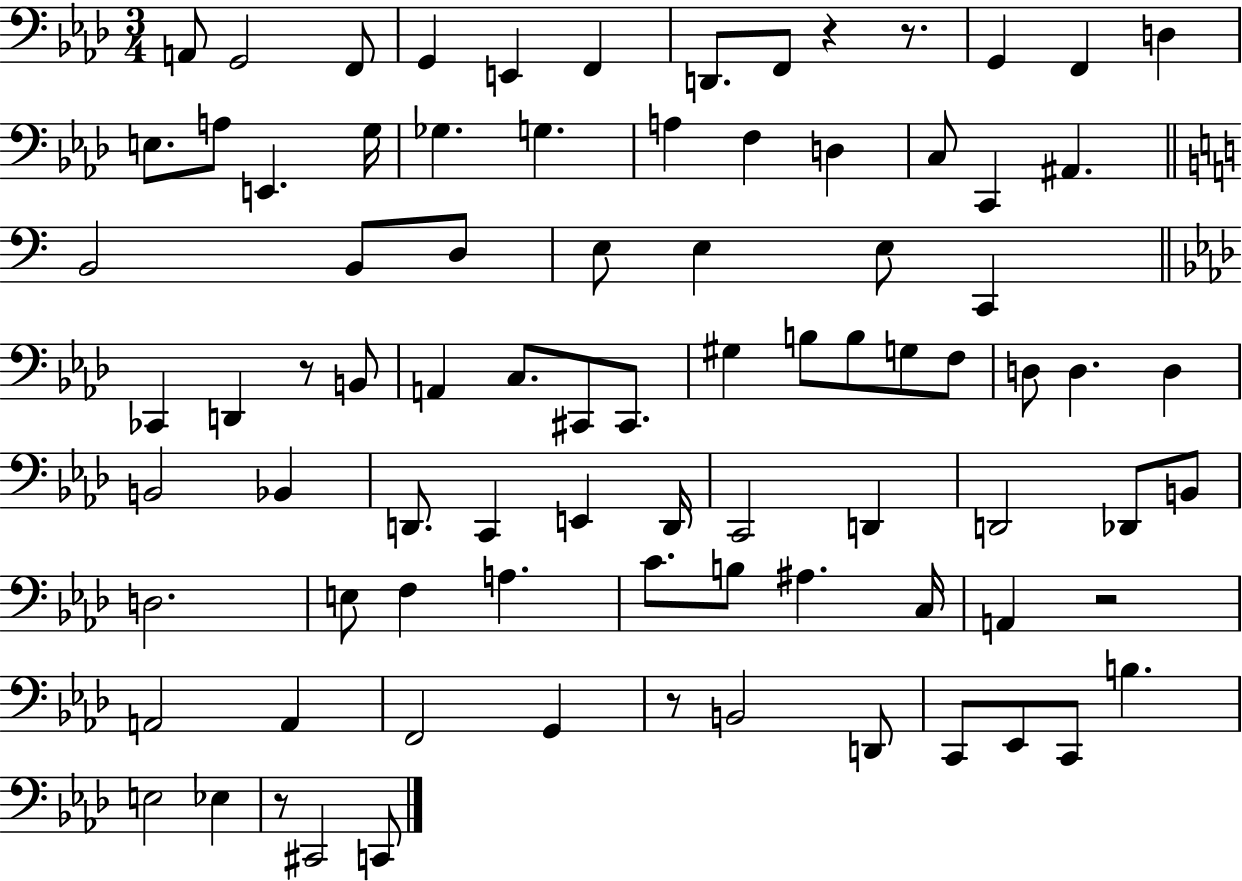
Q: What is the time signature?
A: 3/4